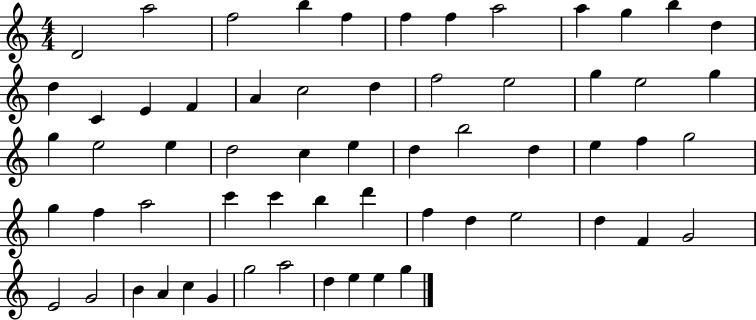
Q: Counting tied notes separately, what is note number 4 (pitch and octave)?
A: B5